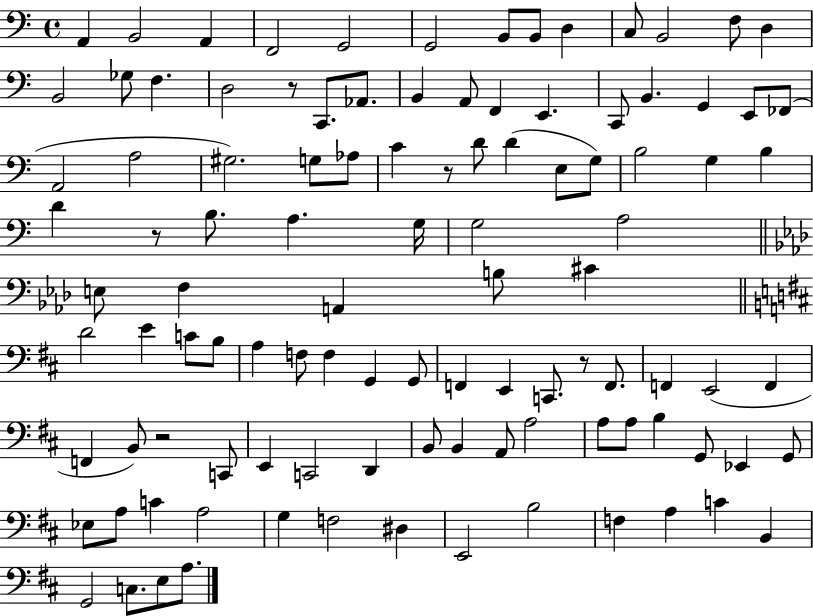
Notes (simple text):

A2/q B2/h A2/q F2/h G2/h G2/h B2/e B2/e D3/q C3/e B2/h F3/e D3/q B2/h Gb3/e F3/q. D3/h R/e C2/e. Ab2/e. B2/q A2/e F2/q E2/q. C2/e B2/q. G2/q E2/e Fb2/e A2/h A3/h G#3/h. G3/e Ab3/e C4/q R/e D4/e D4/q E3/e G3/e B3/h G3/q B3/q D4/q R/e B3/e. A3/q. G3/s G3/h A3/h E3/e F3/q A2/q B3/e C#4/q D4/h E4/q C4/e B3/e A3/q F3/e F3/q G2/q G2/e F2/q E2/q C2/e. R/e F2/e. F2/q E2/h F2/q F2/q B2/e R/h C2/e E2/q C2/h D2/q B2/e B2/q A2/e A3/h A3/e A3/e B3/q G2/e Eb2/q G2/e Eb3/e A3/e C4/q A3/h G3/q F3/h D#3/q E2/h B3/h F3/q A3/q C4/q B2/q G2/h C3/e. E3/e A3/e.